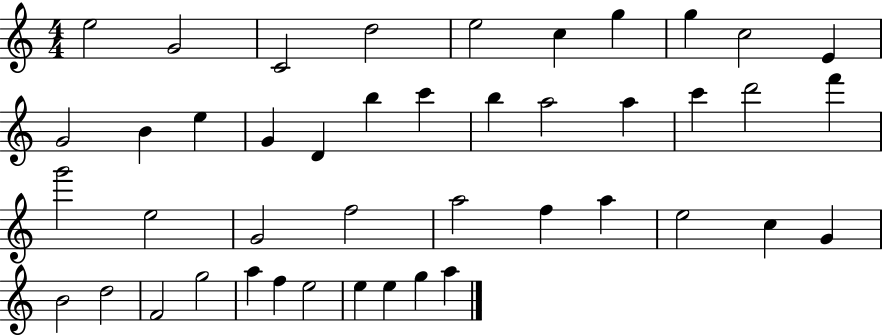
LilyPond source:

{
  \clef treble
  \numericTimeSignature
  \time 4/4
  \key c \major
  e''2 g'2 | c'2 d''2 | e''2 c''4 g''4 | g''4 c''2 e'4 | \break g'2 b'4 e''4 | g'4 d'4 b''4 c'''4 | b''4 a''2 a''4 | c'''4 d'''2 f'''4 | \break g'''2 e''2 | g'2 f''2 | a''2 f''4 a''4 | e''2 c''4 g'4 | \break b'2 d''2 | f'2 g''2 | a''4 f''4 e''2 | e''4 e''4 g''4 a''4 | \break \bar "|."
}